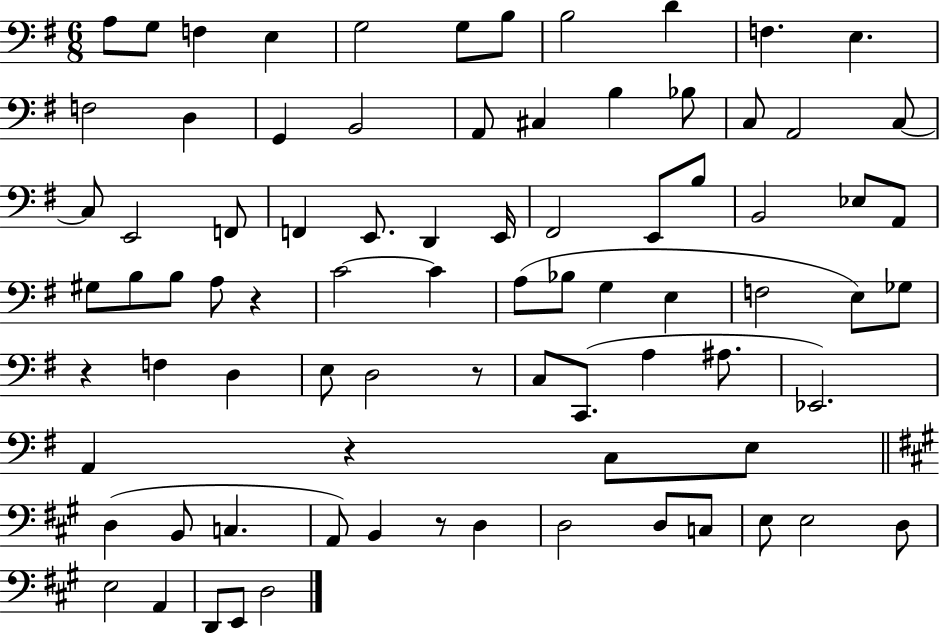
A3/e G3/e F3/q E3/q G3/h G3/e B3/e B3/h D4/q F3/q. E3/q. F3/h D3/q G2/q B2/h A2/e C#3/q B3/q Bb3/e C3/e A2/h C3/e C3/e E2/h F2/e F2/q E2/e. D2/q E2/s F#2/h E2/e B3/e B2/h Eb3/e A2/e G#3/e B3/e B3/e A3/e R/q C4/h C4/q A3/e Bb3/e G3/q E3/q F3/h E3/e Gb3/e R/q F3/q D3/q E3/e D3/h R/e C3/e C2/e. A3/q A#3/e. Eb2/h. A2/q R/q C3/e E3/e D3/q B2/e C3/q. A2/e B2/q R/e D3/q D3/h D3/e C3/e E3/e E3/h D3/e E3/h A2/q D2/e E2/e D3/h